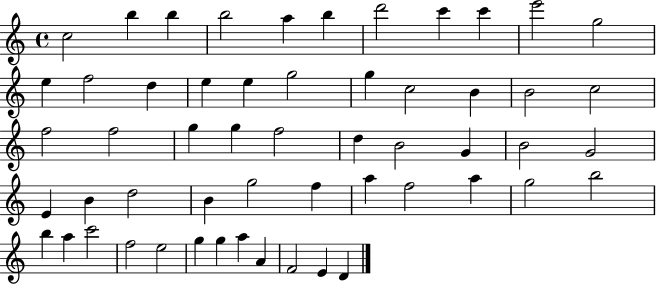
{
  \clef treble
  \time 4/4
  \defaultTimeSignature
  \key c \major
  c''2 b''4 b''4 | b''2 a''4 b''4 | d'''2 c'''4 c'''4 | e'''2 g''2 | \break e''4 f''2 d''4 | e''4 e''4 g''2 | g''4 c''2 b'4 | b'2 c''2 | \break f''2 f''2 | g''4 g''4 f''2 | d''4 b'2 g'4 | b'2 g'2 | \break e'4 b'4 d''2 | b'4 g''2 f''4 | a''4 f''2 a''4 | g''2 b''2 | \break b''4 a''4 c'''2 | f''2 e''2 | g''4 g''4 a''4 a'4 | f'2 e'4 d'4 | \break \bar "|."
}